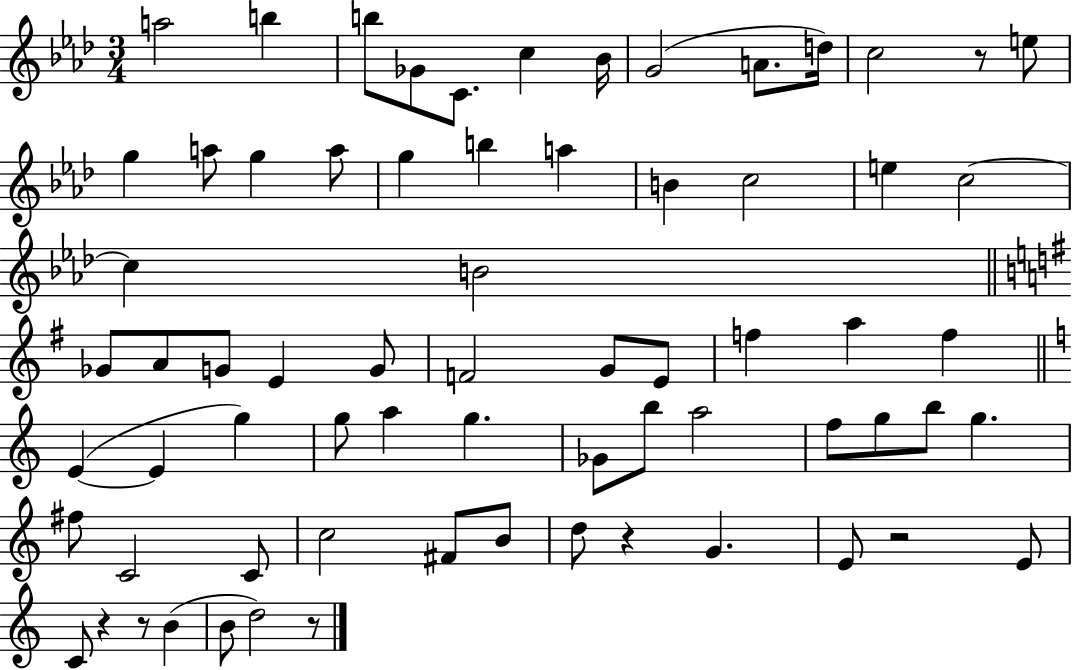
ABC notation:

X:1
T:
M:3/4
L:1/8
K:Ab
=a4 =b2 | =b _G C3/2 c2 _B/2 | (G4 =A3/2 =d/2) | c4 z =e |
g2 =a g2 =a | g2 =b2 =a2 | =B2 c4 | =e2 c4- |
c2 =B4 ||
K:Em
_G A =G E2 =G | =F4 G E | =f2 a2 =f2 ||
K:C
(E2- E2 g2) | g a2 g3 | _G b a4 | f g b g3 |
^f C4 C | c4 ^F B | d z2 G3 | E z4 E |
C z2 z (B2 | B d4) z |]